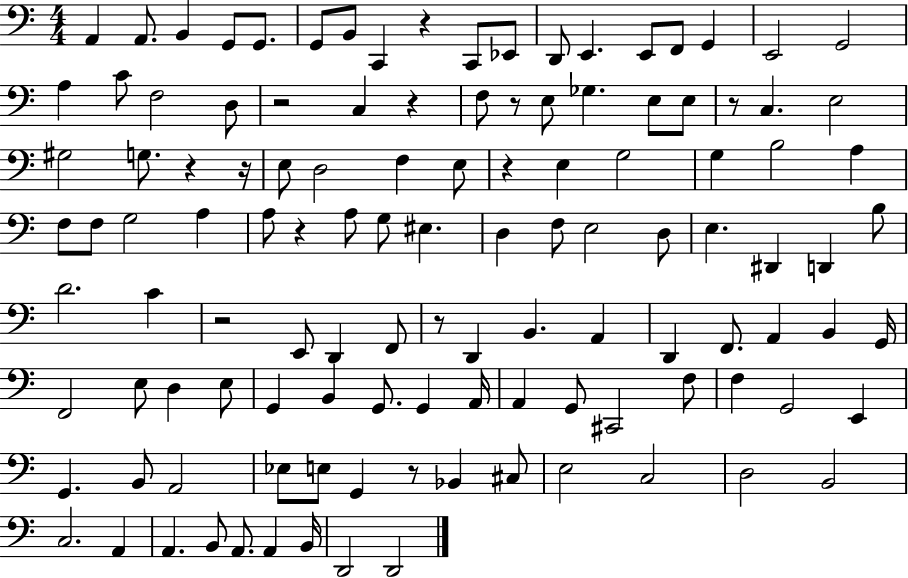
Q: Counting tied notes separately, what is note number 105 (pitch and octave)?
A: D2